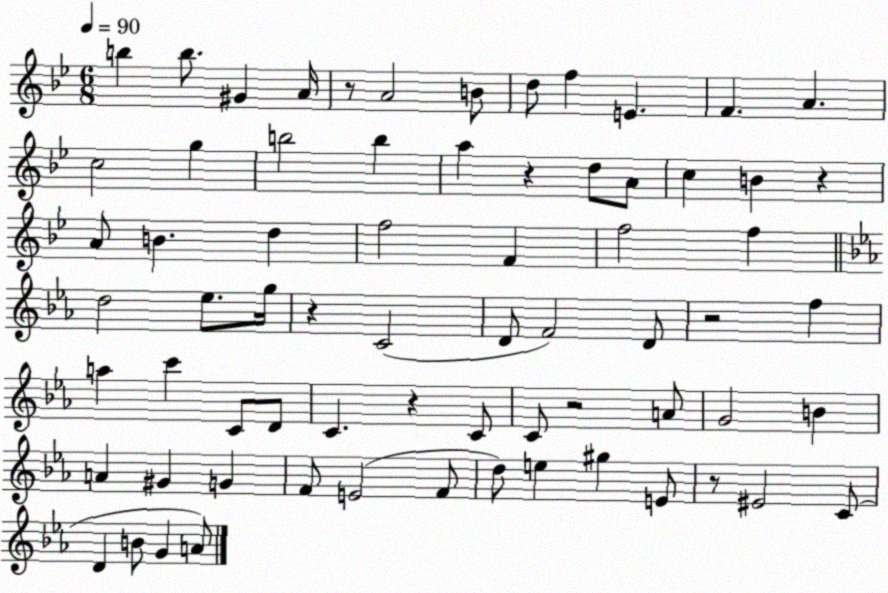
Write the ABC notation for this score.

X:1
T:
M:6/8
L:1/8
Q:1/4=90
K:Bb
=b2 =b3/2 ^G2 A/2 | z A4 =B | d f2 =E3 | F3 A3 |
c4 g2 | =b4 =b2 | a2 z2 d A | c2 =B2 z2 |
A =B3 d2 | f4 F2 | f4 f2 ||
K:Eb
d4 e3/2 g/2 | z2 (C4 | D F4) D | z4 f2 |
=a2 c'2 C D | C3 z2 C | C z4 =A | G4 =B2 |
=A2 ^G2 =G2 | F (=E4 F | d) =e2 ^g2 =E | z ^E4 (C |
D2 =B G2 =A) |]